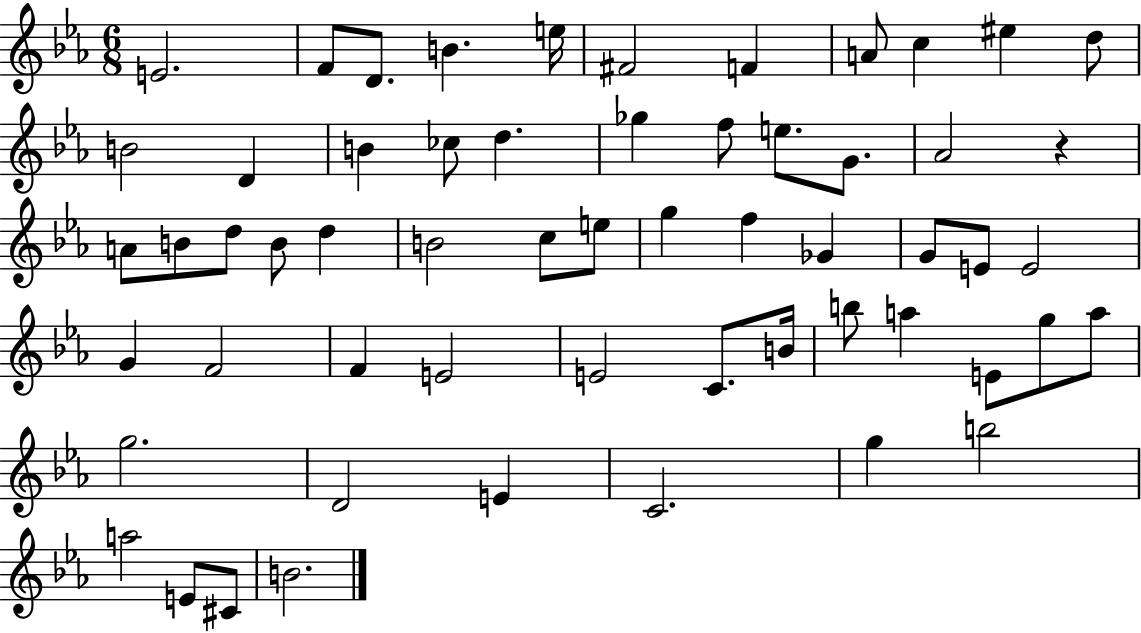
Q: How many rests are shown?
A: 1